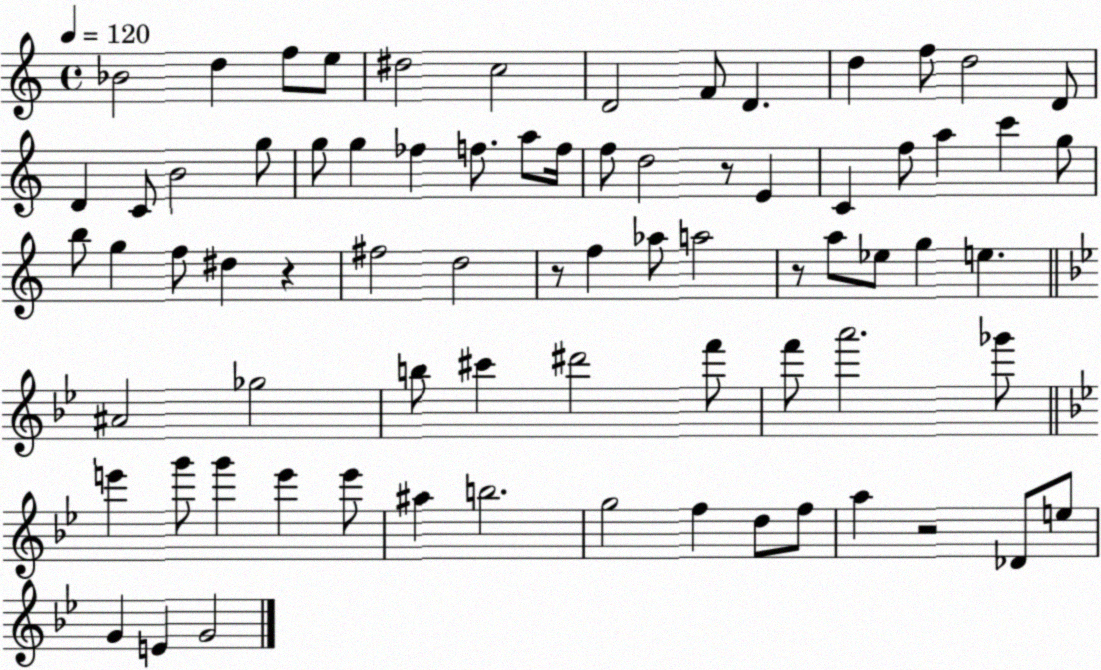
X:1
T:
M:C
L:1/8
Q:1/4=120
K:C
_B4 d2 f e | ^d4 c4 | D4 F D3 | d2 f d4 D |
D2 C B4 g | g g2 _f2 =f3/2 a =f/2 | f d4 z E2 | C2 f a2 c'2 g |
b g2 f ^d2 z2 | ^f4 d4 | z f2 _a =a4 | z a _e g2 =e3 ||
K:Bb
^A4 _g4 | =b ^c'2 ^d'4 f' | f' a'6 _g' ||
K:Bb
=e'2 g' g'2 =e'2 =e' | ^a2 =b6 | g4 f2 d f | a2 z4 _D =e |
G2 =E2 G4 |]